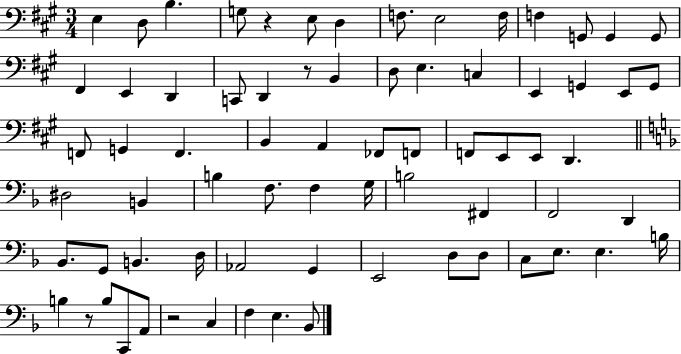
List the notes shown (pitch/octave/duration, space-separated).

E3/q D3/e B3/q. G3/e R/q E3/e D3/q F3/e. E3/h F3/s F3/q G2/e G2/q G2/e F#2/q E2/q D2/q C2/e D2/q R/e B2/q D3/e E3/q. C3/q E2/q G2/q E2/e G2/e F2/e G2/q F2/q. B2/q A2/q Fb2/e F2/e F2/e E2/e E2/e D2/q. D#3/h B2/q B3/q F3/e. F3/q G3/s B3/h F#2/q F2/h D2/q Bb2/e. G2/e B2/q. D3/s Ab2/h G2/q E2/h D3/e D3/e C3/e E3/e. E3/q. B3/s B3/q R/e B3/e C2/e A2/e R/h C3/q F3/q E3/q. Bb2/e